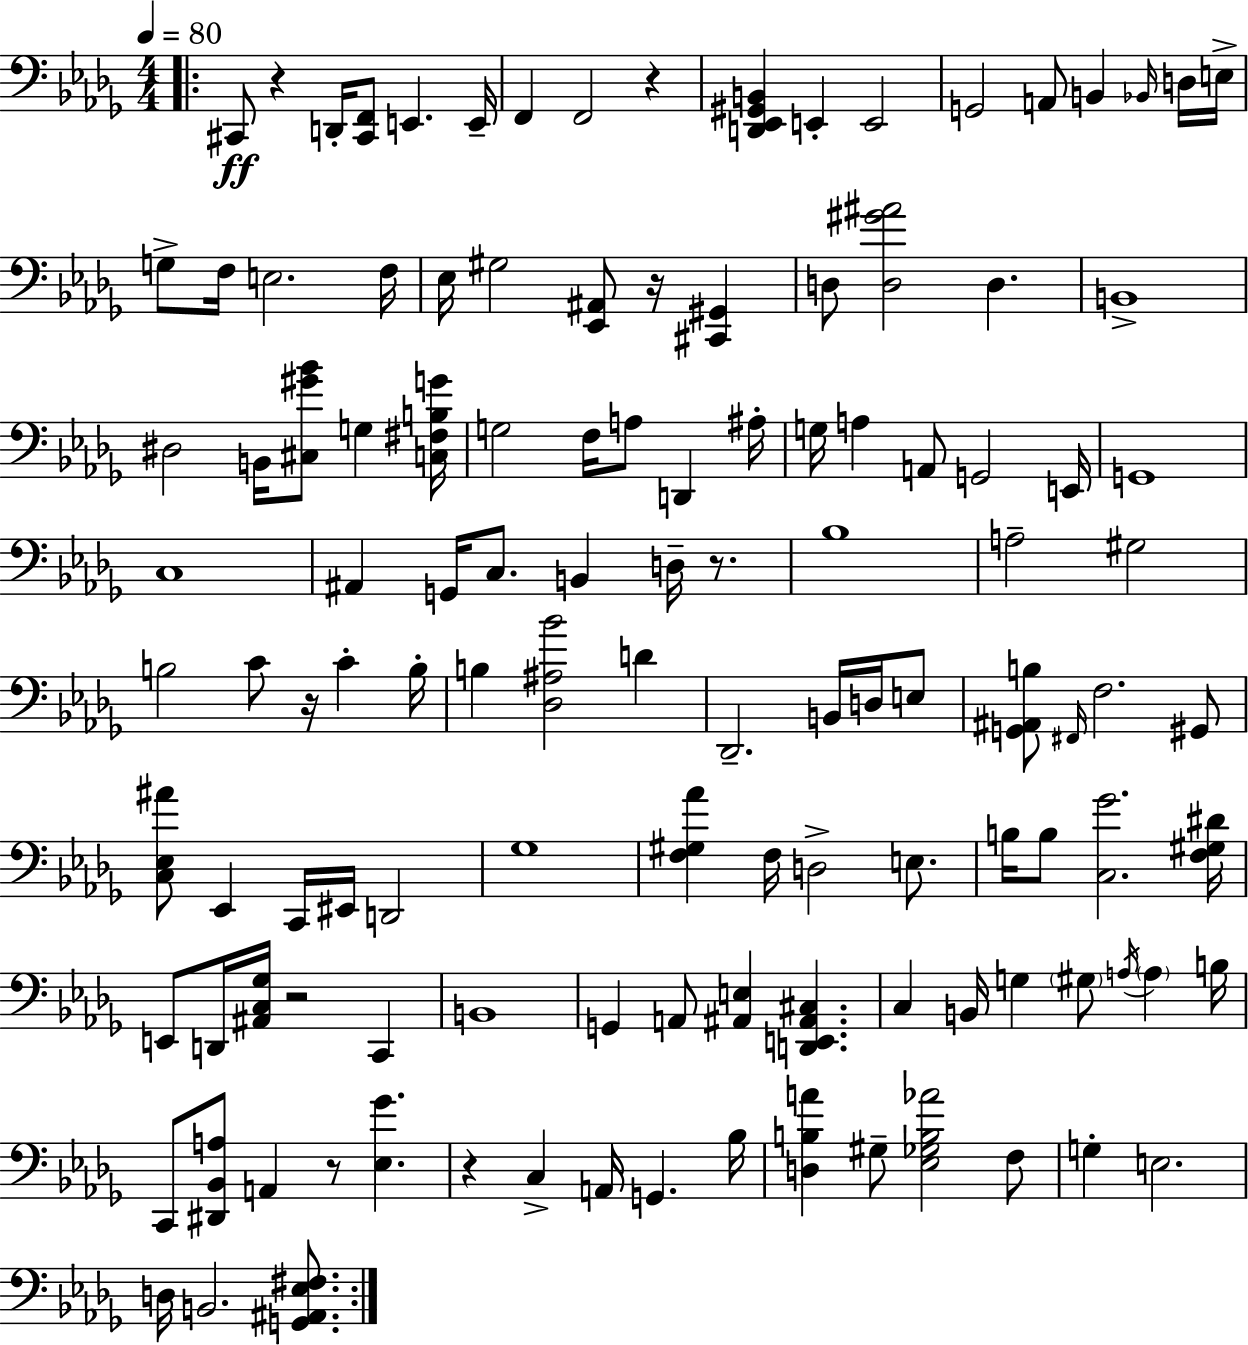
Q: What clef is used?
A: bass